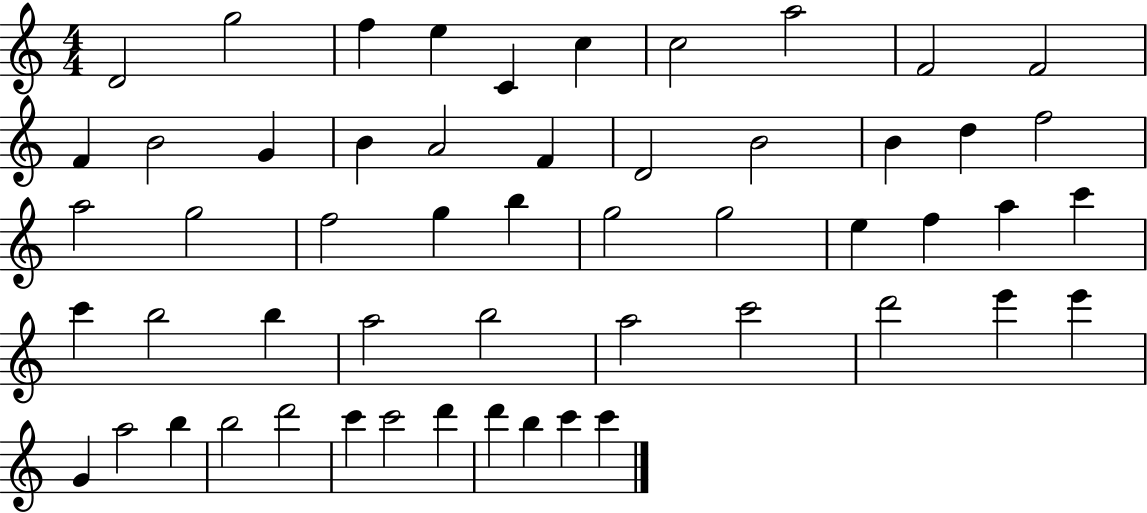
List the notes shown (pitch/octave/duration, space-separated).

D4/h G5/h F5/q E5/q C4/q C5/q C5/h A5/h F4/h F4/h F4/q B4/h G4/q B4/q A4/h F4/q D4/h B4/h B4/q D5/q F5/h A5/h G5/h F5/h G5/q B5/q G5/h G5/h E5/q F5/q A5/q C6/q C6/q B5/h B5/q A5/h B5/h A5/h C6/h D6/h E6/q E6/q G4/q A5/h B5/q B5/h D6/h C6/q C6/h D6/q D6/q B5/q C6/q C6/q